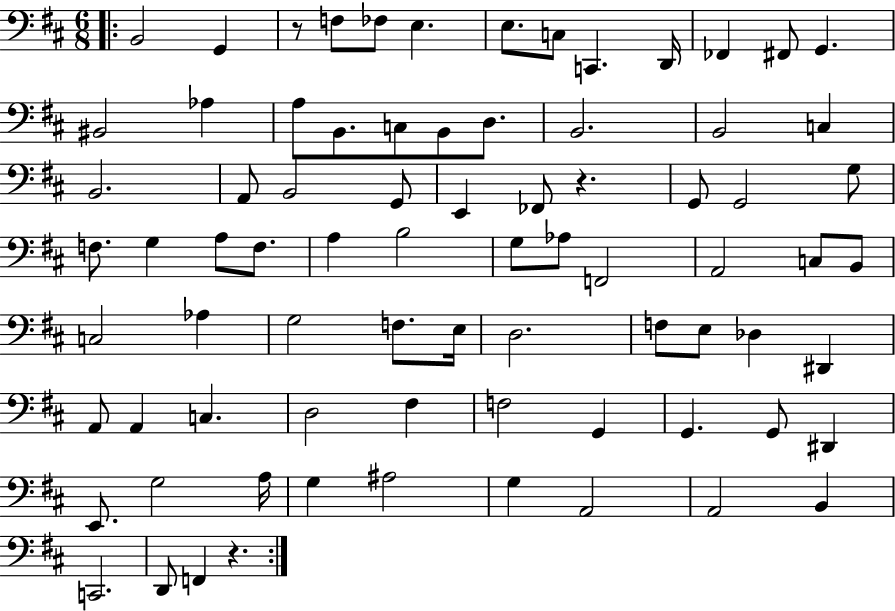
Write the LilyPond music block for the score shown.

{
  \clef bass
  \numericTimeSignature
  \time 6/8
  \key d \major
  \repeat volta 2 { \bar ".|:" b,2 g,4 | r8 f8 fes8 e4. | e8. c8 c,4. d,16 | fes,4 fis,8 g,4. | \break bis,2 aes4 | a8 b,8. c8 b,8 d8. | b,2. | b,2 c4 | \break b,2. | a,8 b,2 g,8 | e,4 fes,8 r4. | g,8 g,2 g8 | \break f8. g4 a8 f8. | a4 b2 | g8 aes8 f,2 | a,2 c8 b,8 | \break c2 aes4 | g2 f8. e16 | d2. | f8 e8 des4 dis,4 | \break a,8 a,4 c4. | d2 fis4 | f2 g,4 | g,4. g,8 dis,4 | \break e,8. g2 a16 | g4 ais2 | g4 a,2 | a,2 b,4 | \break c,2. | d,8 f,4 r4. | }
}